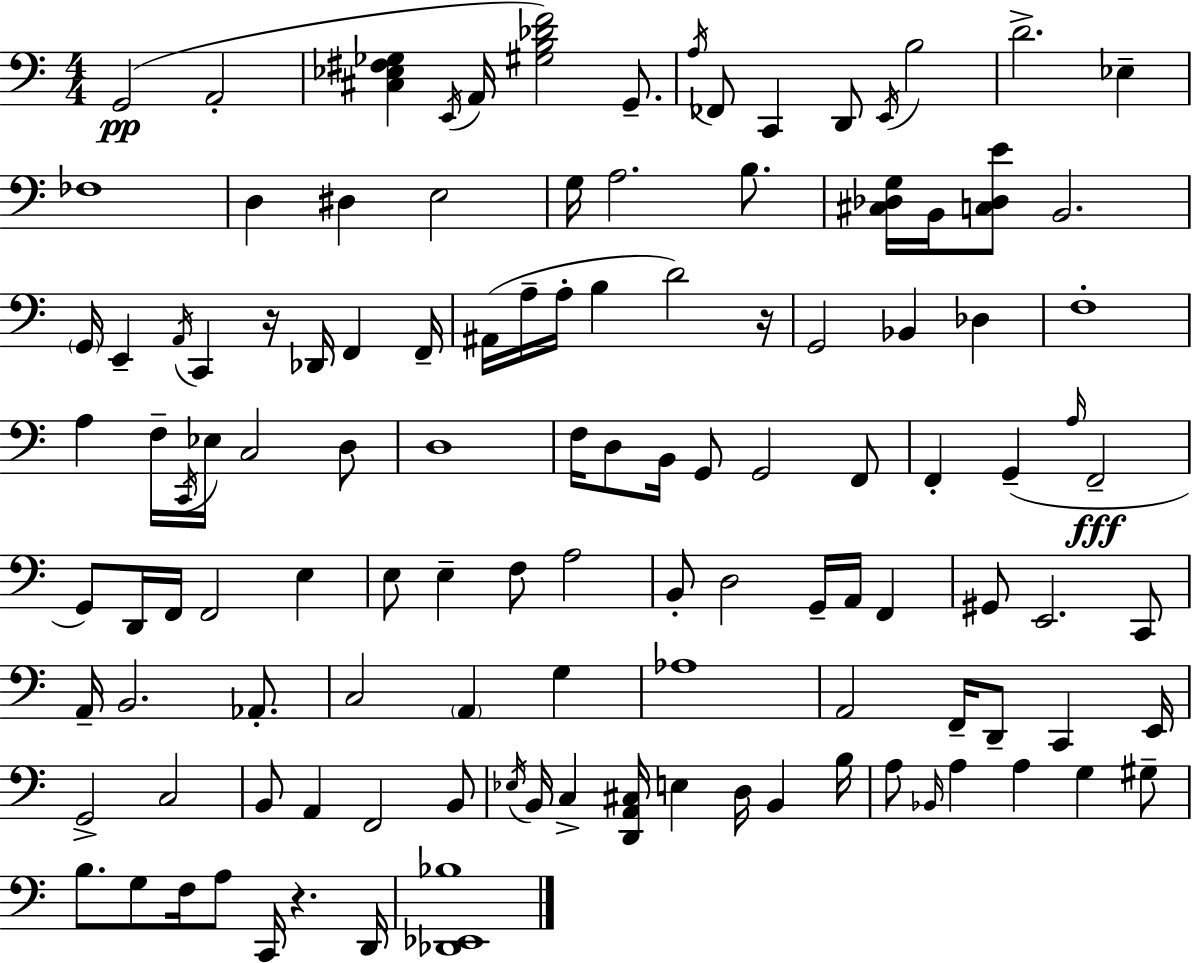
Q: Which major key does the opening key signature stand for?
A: C major